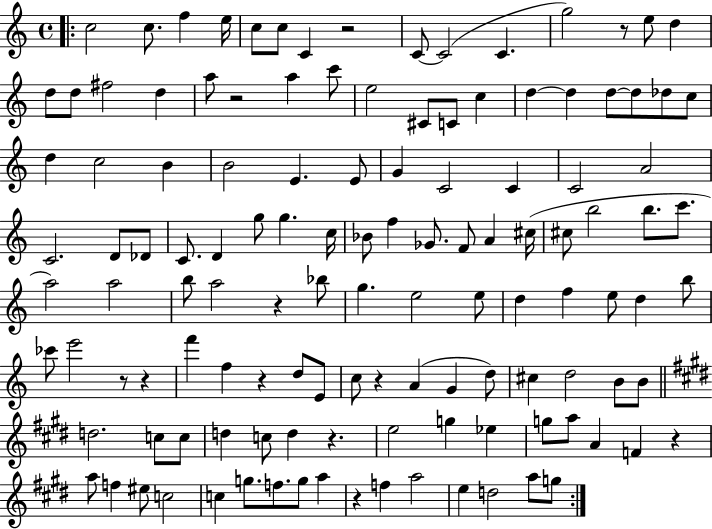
X:1
T:
M:C
L:1/8
K:C
|: c4 c3/2 f2 e/2 | c c C2 z4 | C- (C4 C3 | g4) z e d2 |
d d ^f4 d2 | a z4 a2 c' | e4 ^C =C =c2 | d2- d2 d- d _d c |
d2 c4 B2 | B4 E3 E | G2 C4 C2 | C4 A4 |
C6 D _D | C3/2 D2 g g3 c/2 | _B f2 _G3/2 F A2 (^c/2 | ^c b4 b3/2 =c'3/2 |
a4) a4 | b a4 z2 _b | g3 e4 e | d2 f2 e d2 b |
_c' e'4 z z2 | f'2 f2 z2 d E | c z2 (A2 G2 d) | ^c2 d4 B B ||
K:E
=d6 =c =c | =d2 =c =d2 z3 | e4 =g2 _e2 | =g a A2 =F2 z2 |
a =f2 ^e =c4 | =c2 =g3/2 =f3/2 =g a2 | z2 =f2 a4 | e2 =d4 a =g :|